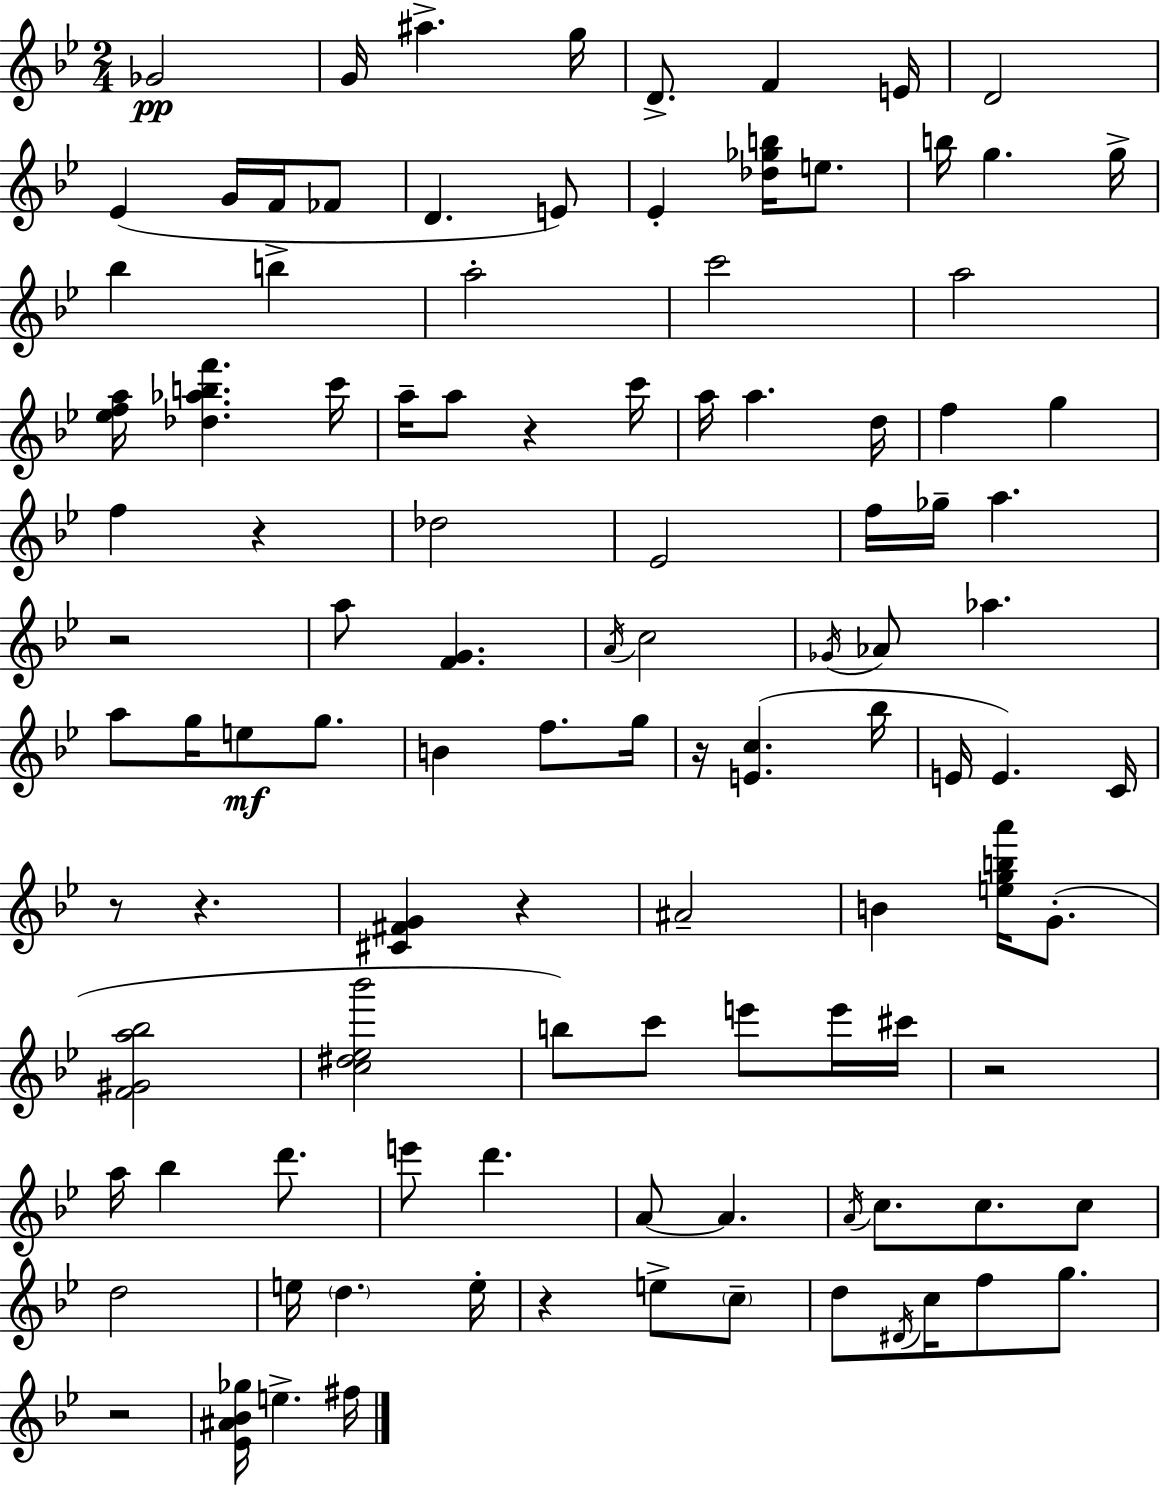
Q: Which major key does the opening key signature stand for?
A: Bb major